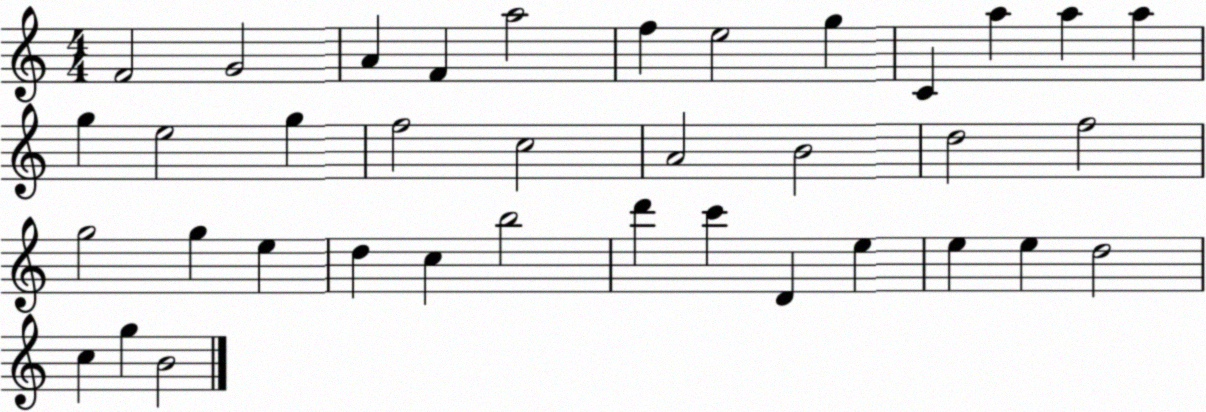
X:1
T:
M:4/4
L:1/8
K:C
F4 G4 | A2 F2 a4 | f2 e4 g2 | C2 a2 a2 a2 |
g2 e4 g2 | f4 c4 | A4 B4 | d4 f4 |
g4 g2 e2 | d2 c2 b4 | d'2 c'2 D2 e2 | e2 e2 d4 |
c2 g2 B4 |]